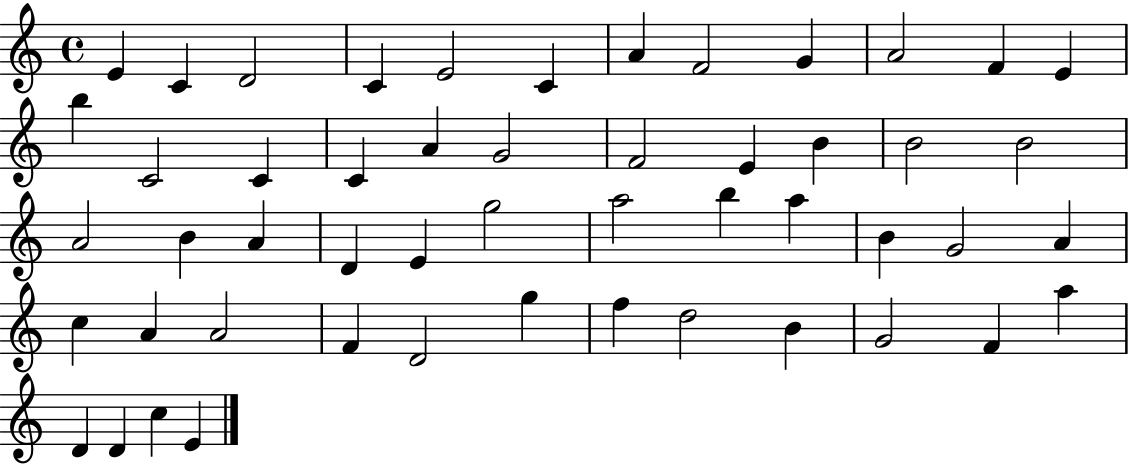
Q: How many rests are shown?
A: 0